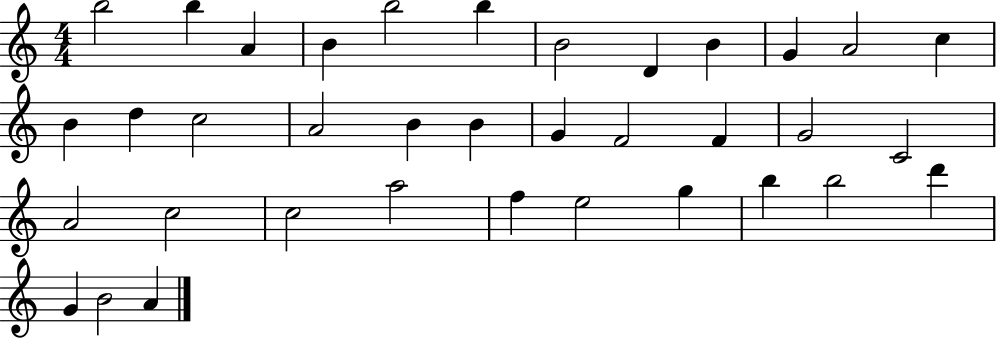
{
  \clef treble
  \numericTimeSignature
  \time 4/4
  \key c \major
  b''2 b''4 a'4 | b'4 b''2 b''4 | b'2 d'4 b'4 | g'4 a'2 c''4 | \break b'4 d''4 c''2 | a'2 b'4 b'4 | g'4 f'2 f'4 | g'2 c'2 | \break a'2 c''2 | c''2 a''2 | f''4 e''2 g''4 | b''4 b''2 d'''4 | \break g'4 b'2 a'4 | \bar "|."
}